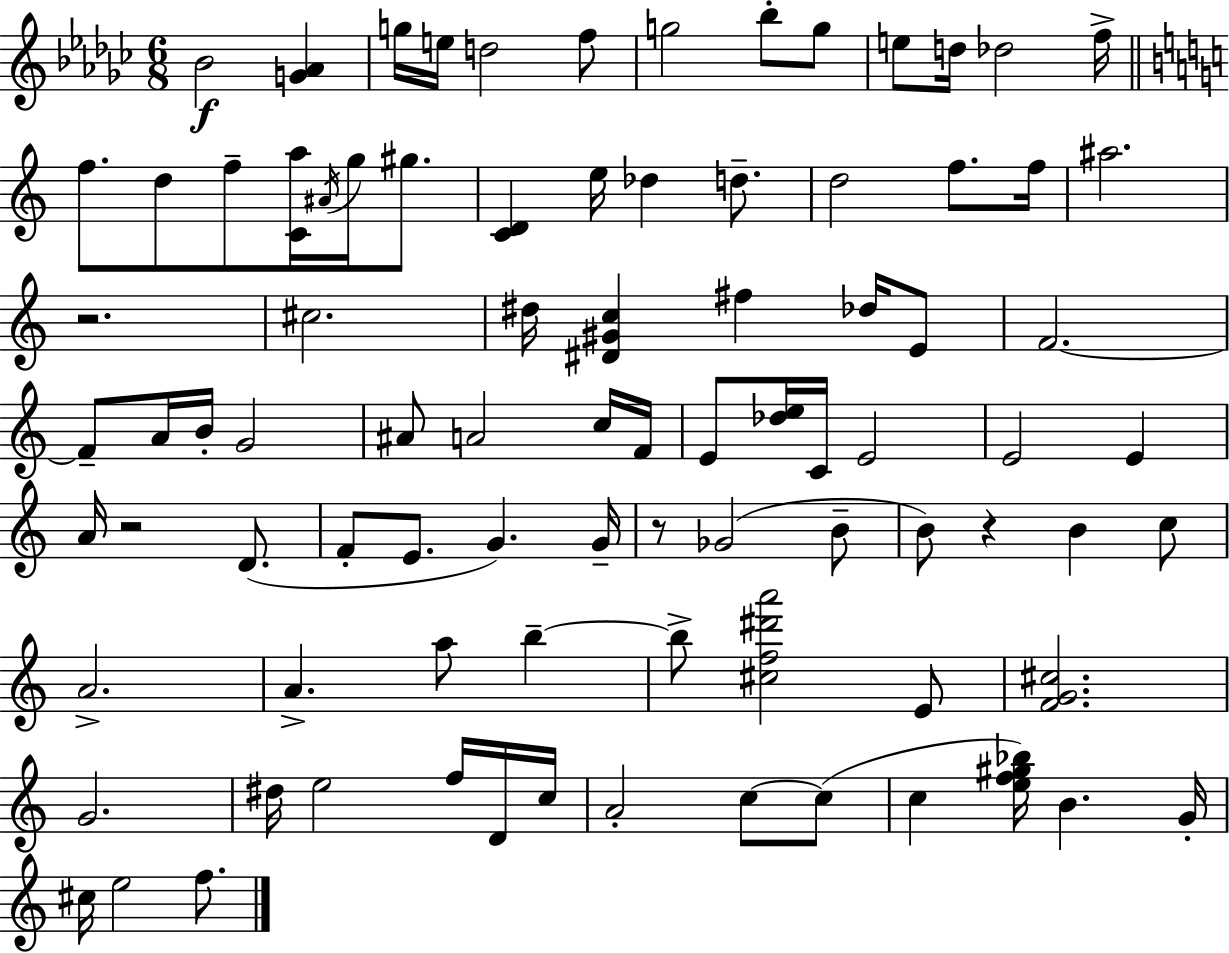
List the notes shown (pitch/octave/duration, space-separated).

Bb4/h [G4,Ab4]/q G5/s E5/s D5/h F5/e G5/h Bb5/e G5/e E5/e D5/s Db5/h F5/s F5/e. D5/e F5/e [C4,A5]/s {A#4/s} G5/s G#5/e. [C4,D4]/q E5/s Db5/q D5/e. D5/h F5/e. F5/s A#5/h. R/h. C#5/h. D#5/s [D#4,G#4,C5]/q F#5/q Db5/s E4/e F4/h. F4/e A4/s B4/s G4/h A#4/e A4/h C5/s F4/s E4/e [Db5,E5]/s C4/s E4/h E4/h E4/q A4/s R/h D4/e. F4/e E4/e. G4/q. G4/s R/e Gb4/h B4/e B4/e R/q B4/q C5/e A4/h. A4/q. A5/e B5/q B5/e [C#5,F5,D#6,A6]/h E4/e [F4,G4,C#5]/h. G4/h. D#5/s E5/h F5/s D4/s C5/s A4/h C5/e C5/e C5/q [E5,F5,G#5,Bb5]/s B4/q. G4/s C#5/s E5/h F5/e.